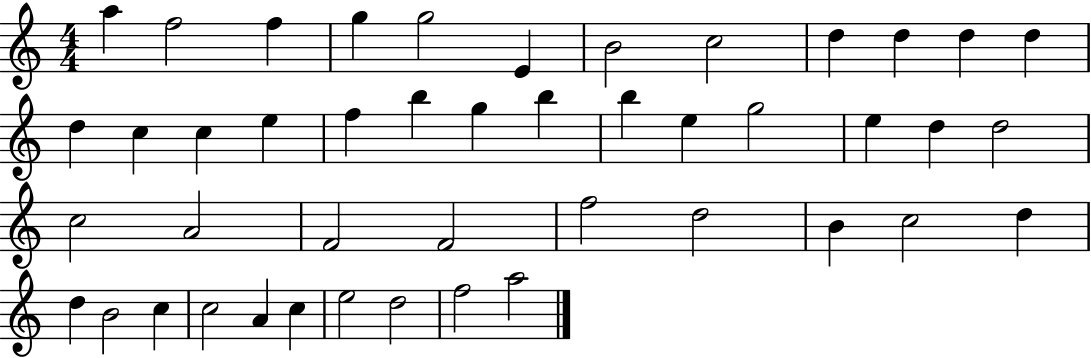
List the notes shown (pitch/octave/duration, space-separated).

A5/q F5/h F5/q G5/q G5/h E4/q B4/h C5/h D5/q D5/q D5/q D5/q D5/q C5/q C5/q E5/q F5/q B5/q G5/q B5/q B5/q E5/q G5/h E5/q D5/q D5/h C5/h A4/h F4/h F4/h F5/h D5/h B4/q C5/h D5/q D5/q B4/h C5/q C5/h A4/q C5/q E5/h D5/h F5/h A5/h